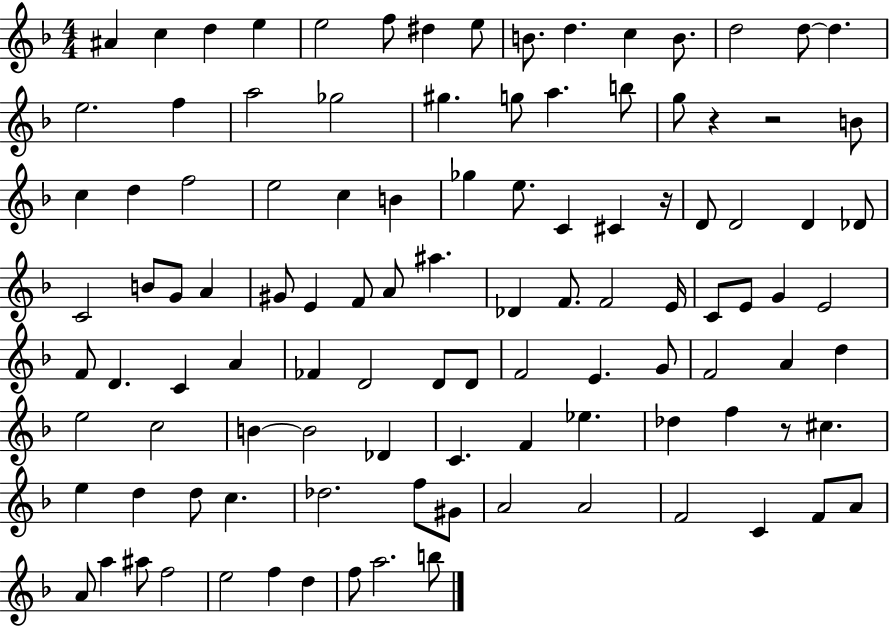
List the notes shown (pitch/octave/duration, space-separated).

A#4/q C5/q D5/q E5/q E5/h F5/e D#5/q E5/e B4/e. D5/q. C5/q B4/e. D5/h D5/e D5/q. E5/h. F5/q A5/h Gb5/h G#5/q. G5/e A5/q. B5/e G5/e R/q R/h B4/e C5/q D5/q F5/h E5/h C5/q B4/q Gb5/q E5/e. C4/q C#4/q R/s D4/e D4/h D4/q Db4/e C4/h B4/e G4/e A4/q G#4/e E4/q F4/e A4/e A#5/q. Db4/q F4/e. F4/h E4/s C4/e E4/e G4/q E4/h F4/e D4/q. C4/q A4/q Fb4/q D4/h D4/e D4/e F4/h E4/q. G4/e F4/h A4/q D5/q E5/h C5/h B4/q B4/h Db4/q C4/q. F4/q Eb5/q. Db5/q F5/q R/e C#5/q. E5/q D5/q D5/e C5/q. Db5/h. F5/e G#4/e A4/h A4/h F4/h C4/q F4/e A4/e A4/e A5/q A#5/e F5/h E5/h F5/q D5/q F5/e A5/h. B5/e